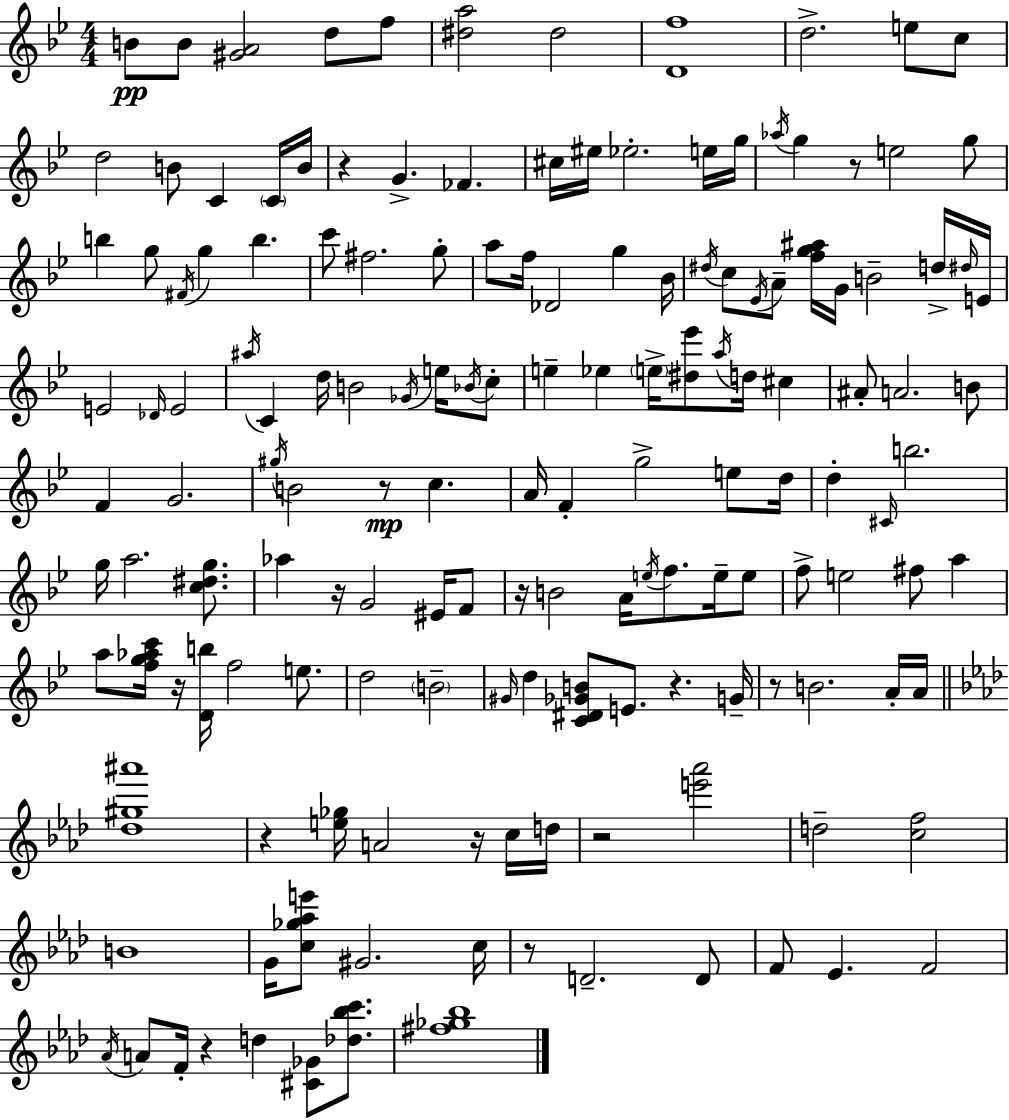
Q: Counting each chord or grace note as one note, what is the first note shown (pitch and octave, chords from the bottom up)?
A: B4